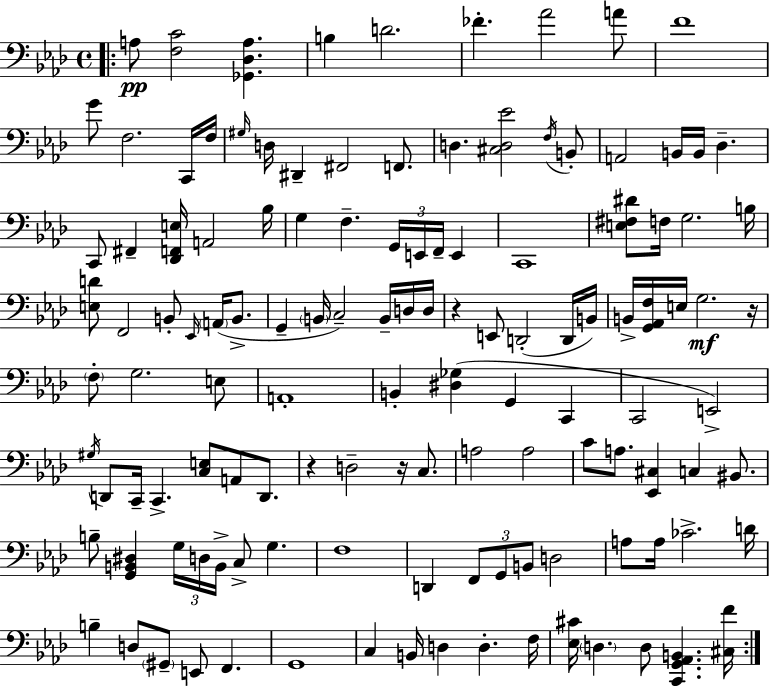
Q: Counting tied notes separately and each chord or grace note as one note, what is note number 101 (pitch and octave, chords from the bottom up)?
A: D3